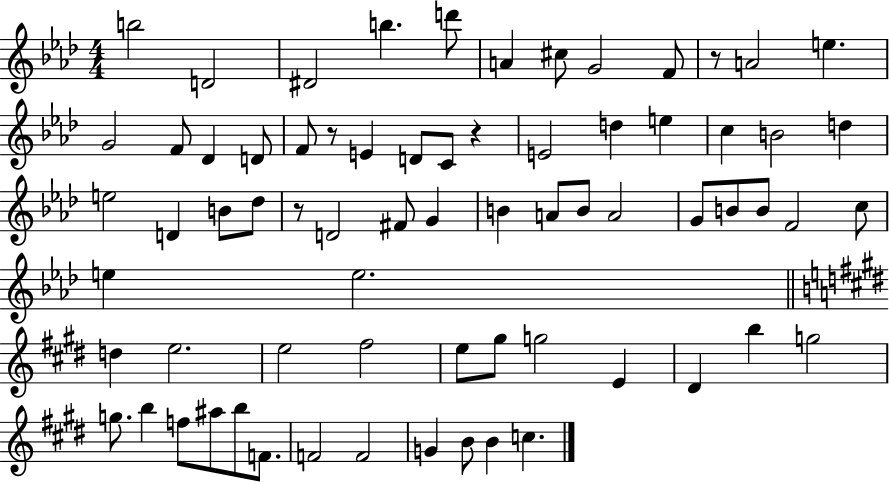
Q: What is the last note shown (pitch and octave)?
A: C5